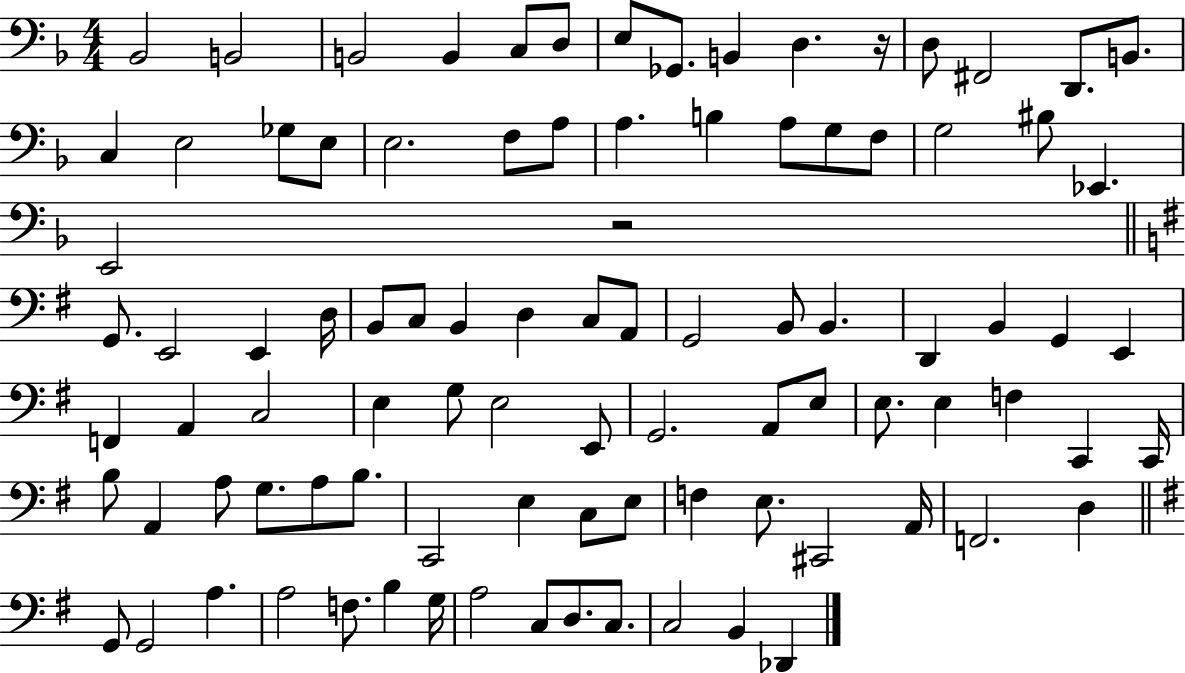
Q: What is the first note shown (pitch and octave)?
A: Bb2